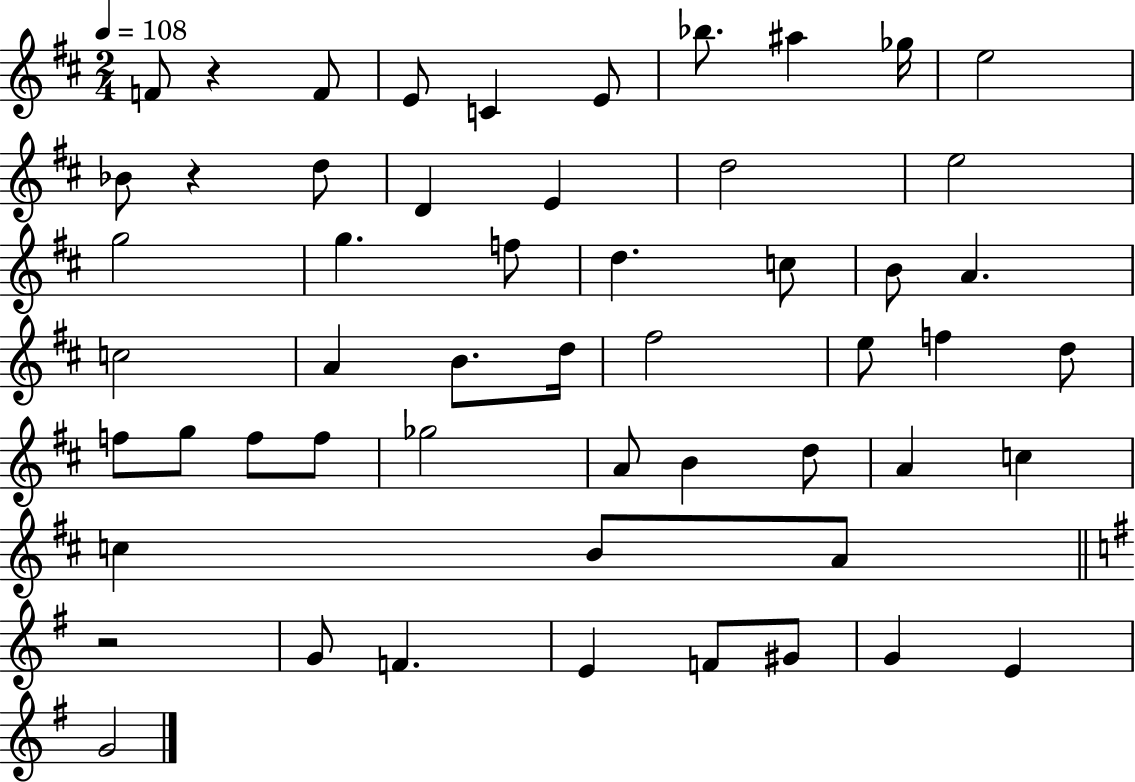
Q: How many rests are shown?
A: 3